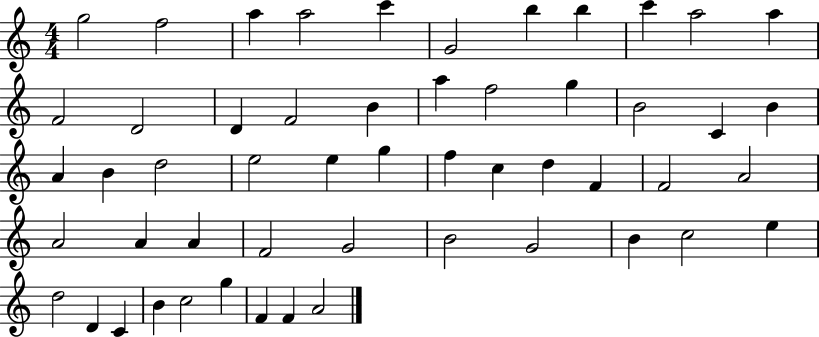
X:1
T:
M:4/4
L:1/8
K:C
g4 f4 | a2 a4 c'2 | G4 b2 b2 | c'2 a4 a2 |
F4 D4 | D2 F4 B2 | a2 f4 g2 | B4 C2 B2 |
A2 B2 d4 | e4 e2 g2 | f2 c2 d2 F2 | F4 A4 |
A4 A2 A2 | F4 G4 | B4 G4 | B2 c4 e2 |
d4 D2 C2 | B2 c4 g2 | F2 F2 A4 |]